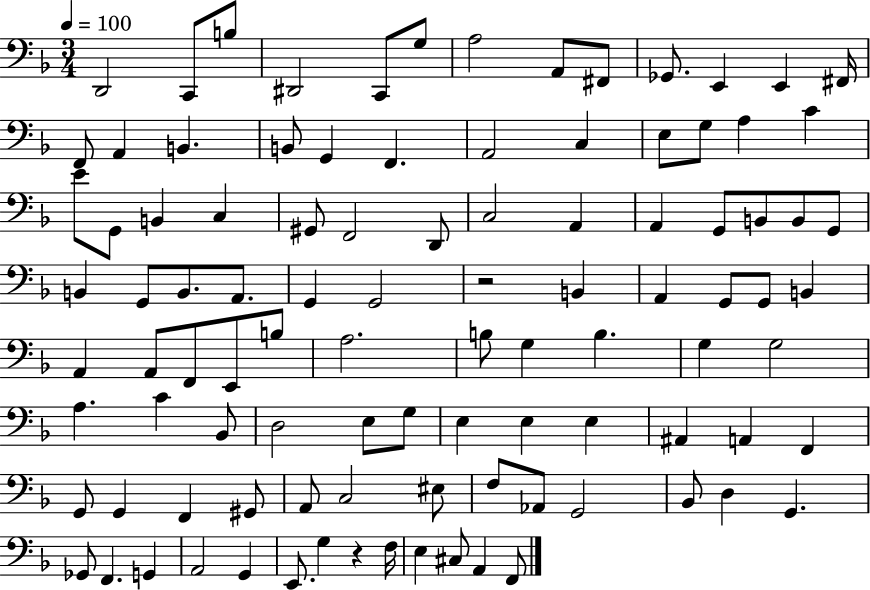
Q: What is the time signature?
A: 3/4